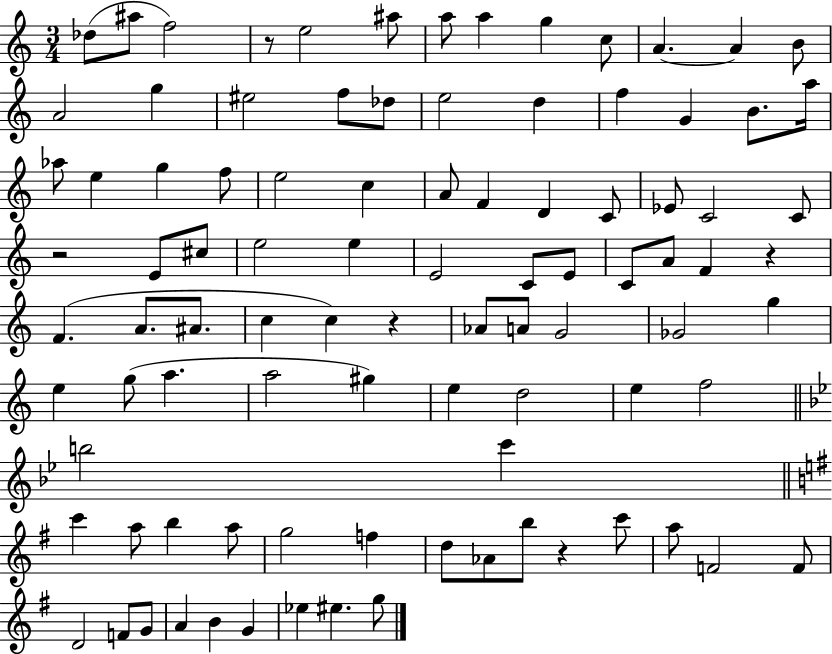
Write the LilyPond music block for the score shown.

{
  \clef treble
  \numericTimeSignature
  \time 3/4
  \key c \major
  des''8( ais''8 f''2) | r8 e''2 ais''8 | a''8 a''4 g''4 c''8 | a'4.~ a'4 b'8 | \break a'2 g''4 | eis''2 f''8 des''8 | e''2 d''4 | f''4 g'4 b'8. a''16 | \break aes''8 e''4 g''4 f''8 | e''2 c''4 | a'8 f'4 d'4 c'8 | ees'8 c'2 c'8 | \break r2 e'8 cis''8 | e''2 e''4 | e'2 c'8 e'8 | c'8 a'8 f'4 r4 | \break f'4.( a'8. ais'8. | c''4 c''4) r4 | aes'8 a'8 g'2 | ges'2 g''4 | \break e''4 g''8( a''4. | a''2 gis''4) | e''4 d''2 | e''4 f''2 | \break \bar "||" \break \key bes \major b''2 c'''4 | \bar "||" \break \key g \major c'''4 a''8 b''4 a''8 | g''2 f''4 | d''8 aes'8 b''8 r4 c'''8 | a''8 f'2 f'8 | \break d'2 f'8 g'8 | a'4 b'4 g'4 | ees''4 eis''4. g''8 | \bar "|."
}